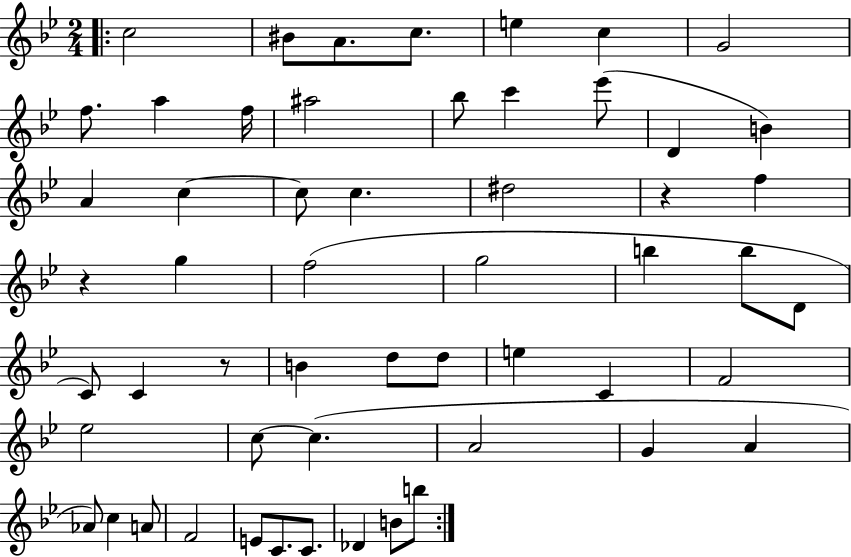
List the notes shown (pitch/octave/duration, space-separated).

C5/h B#4/e A4/e. C5/e. E5/q C5/q G4/h F5/e. A5/q F5/s A#5/h Bb5/e C6/q Eb6/e D4/q B4/q A4/q C5/q C5/e C5/q. D#5/h R/q F5/q R/q G5/q F5/h G5/h B5/q B5/e D4/e C4/e C4/q R/e B4/q D5/e D5/e E5/q C4/q F4/h Eb5/h C5/e C5/q. A4/h G4/q A4/q Ab4/e C5/q A4/e F4/h E4/e C4/e. C4/e. Db4/q B4/e B5/e